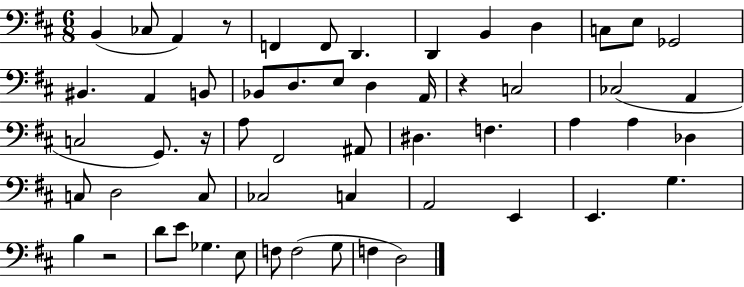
{
  \clef bass
  \numericTimeSignature
  \time 6/8
  \key d \major
  b,4( ces8 a,4) r8 | f,4 f,8 d,4. | d,4 b,4 d4 | c8 e8 ges,2 | \break bis,4. a,4 b,8 | bes,8 d8. e8 d4 a,16 | r4 c2 | ces2( a,4 | \break c2 g,8.) r16 | a8 fis,2 ais,8 | dis4. f4. | a4 a4 des4 | \break c8 d2 c8 | ces2 c4 | a,2 e,4 | e,4. g4. | \break b4 r2 | d'8 e'8 ges4. e8 | f8 f2( g8 | f4 d2) | \break \bar "|."
}